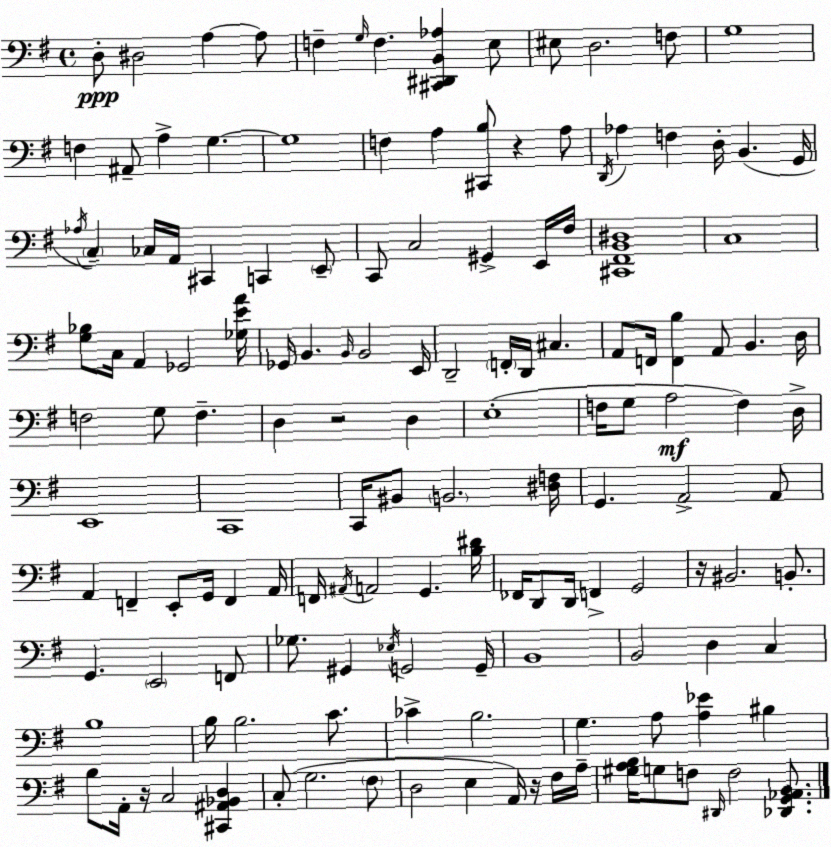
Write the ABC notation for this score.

X:1
T:
M:C
L:1/8
K:Em clef=bass
!ppp!.D, ^D,4 A,2- A, | !tenuto!=F,2 {G,/2} =F,3 [^C,,^D,,B,,_A,]2 E, | ^E, D,6 =F, | G,8 |
=F,2 !tenuto!^A,, !accent!=A,2 G,3- | G,8 | =F,2 A,2 [^C,,B,] z2 A, | {/D,,/2} _A,2 =F,2 .D,/2 (B,,3 G,,/2 |
{/_A,/2} !tenuto!C,2) _C,/2 =A,,/2 ^C,,2 =C,,2 !tenuto!E,, | C,, C,4 !accent!^G,,2 E,,/2 F,/2 | [^C,,F,,B,,^D,]8 | C,8 |
[G,_B,] C,/2 A,,2 _G,,4 [_G,EA]/2 | _G,,/2 B,,3 {B,,/2} B,,4 E,,/2 | !tenuto!D,,4 .=F,,/2 D,,/2 ^C,3 | A,, =F,,/2 [=F,,B,]2 A,, B,,3 D,/2 |
=F,4 G, !tenuto!=F,3 | D,2 z4 D,2 | (.E,8 | =F,/2 G, !mf!A,4 =F,2) !accent!D,/2 |
E,,8 | C,,8 | C,,/2 ^B,, =B,,6 [^D,=F,]/2 | G,,3 !accent!A,,4 A,, |
A,,2 !tenuto!=F,,2 .E,, G,,/2 =F,,2 A,,/2 | =F,,/2 {/^A,,/2} =A,,4 G,,3 [B,^D]/2 | _F,,/2 D,, D,,/2 !accent!=F,,2 G,,4 | z/2 ^B,,6 .=B,,3/2 |
G,,3 E,,4 =F,, | _G,3/2 ^G,,2 {/_E,/2} =G,,4 !tenuto!=G,,/2 | B,,8 | B,,4 D,2 C,2 |
B,8 | B,/2 B,6 C3/2 | !accent!_C2 B,6 | G,3 A, [A,_E]2 ^B,2 |
B, .A,,/2 z/2 C,4 [^C,,^A,,_B,,D,]2 | (.C, G,6 F, | D,4 E,2 A,,/2) z/2 F,/2 !tenuto!A,/2 | [^G,A,B,]/2 =G, =F, {^D,,/2} =F,4 [_D,,=G,,_A,,B,,]3/2 |]